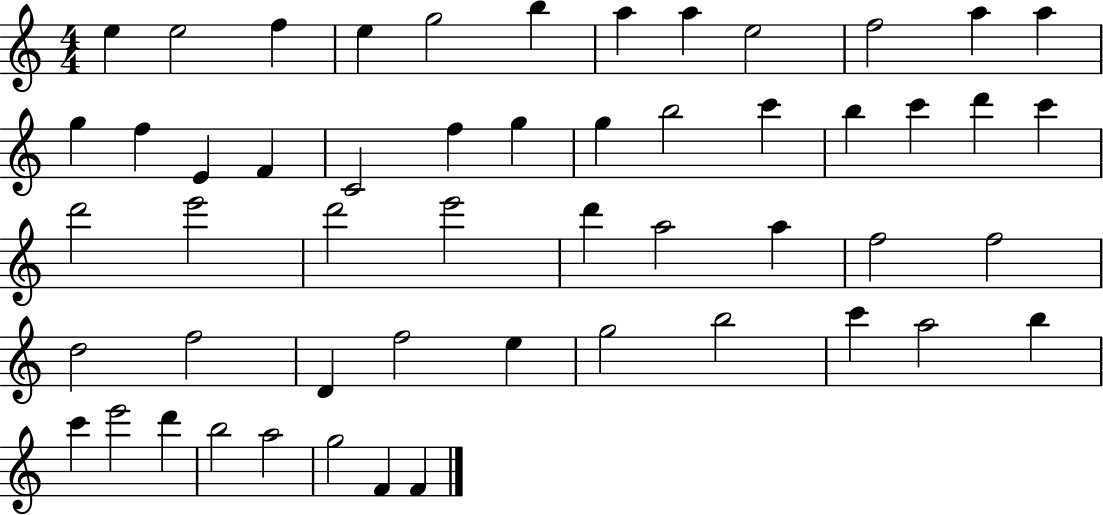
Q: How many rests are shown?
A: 0